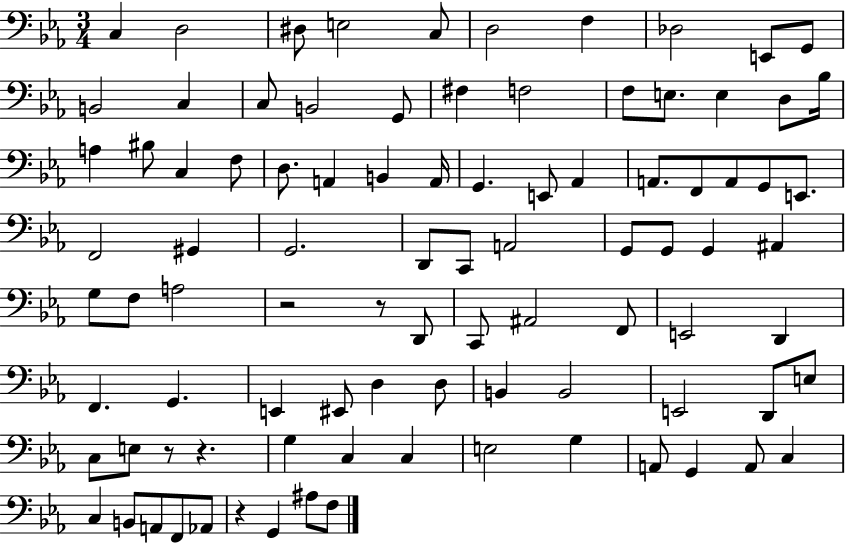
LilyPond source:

{
  \clef bass
  \numericTimeSignature
  \time 3/4
  \key ees \major
  c4 d2 | dis8 e2 c8 | d2 f4 | des2 e,8 g,8 | \break b,2 c4 | c8 b,2 g,8 | fis4 f2 | f8 e8. e4 d8 bes16 | \break a4 bis8 c4 f8 | d8. a,4 b,4 a,16 | g,4. e,8 aes,4 | a,8. f,8 a,8 g,8 e,8. | \break f,2 gis,4 | g,2. | d,8 c,8 a,2 | g,8 g,8 g,4 ais,4 | \break g8 f8 a2 | r2 r8 d,8 | c,8 ais,2 f,8 | e,2 d,4 | \break f,4. g,4. | e,4 eis,8 d4 d8 | b,4 b,2 | e,2 d,8 e8 | \break c8 e8 r8 r4. | g4 c4 c4 | e2 g4 | a,8 g,4 a,8 c4 | \break c4 b,8 a,8 f,8 aes,8 | r4 g,4 ais8 f8 | \bar "|."
}